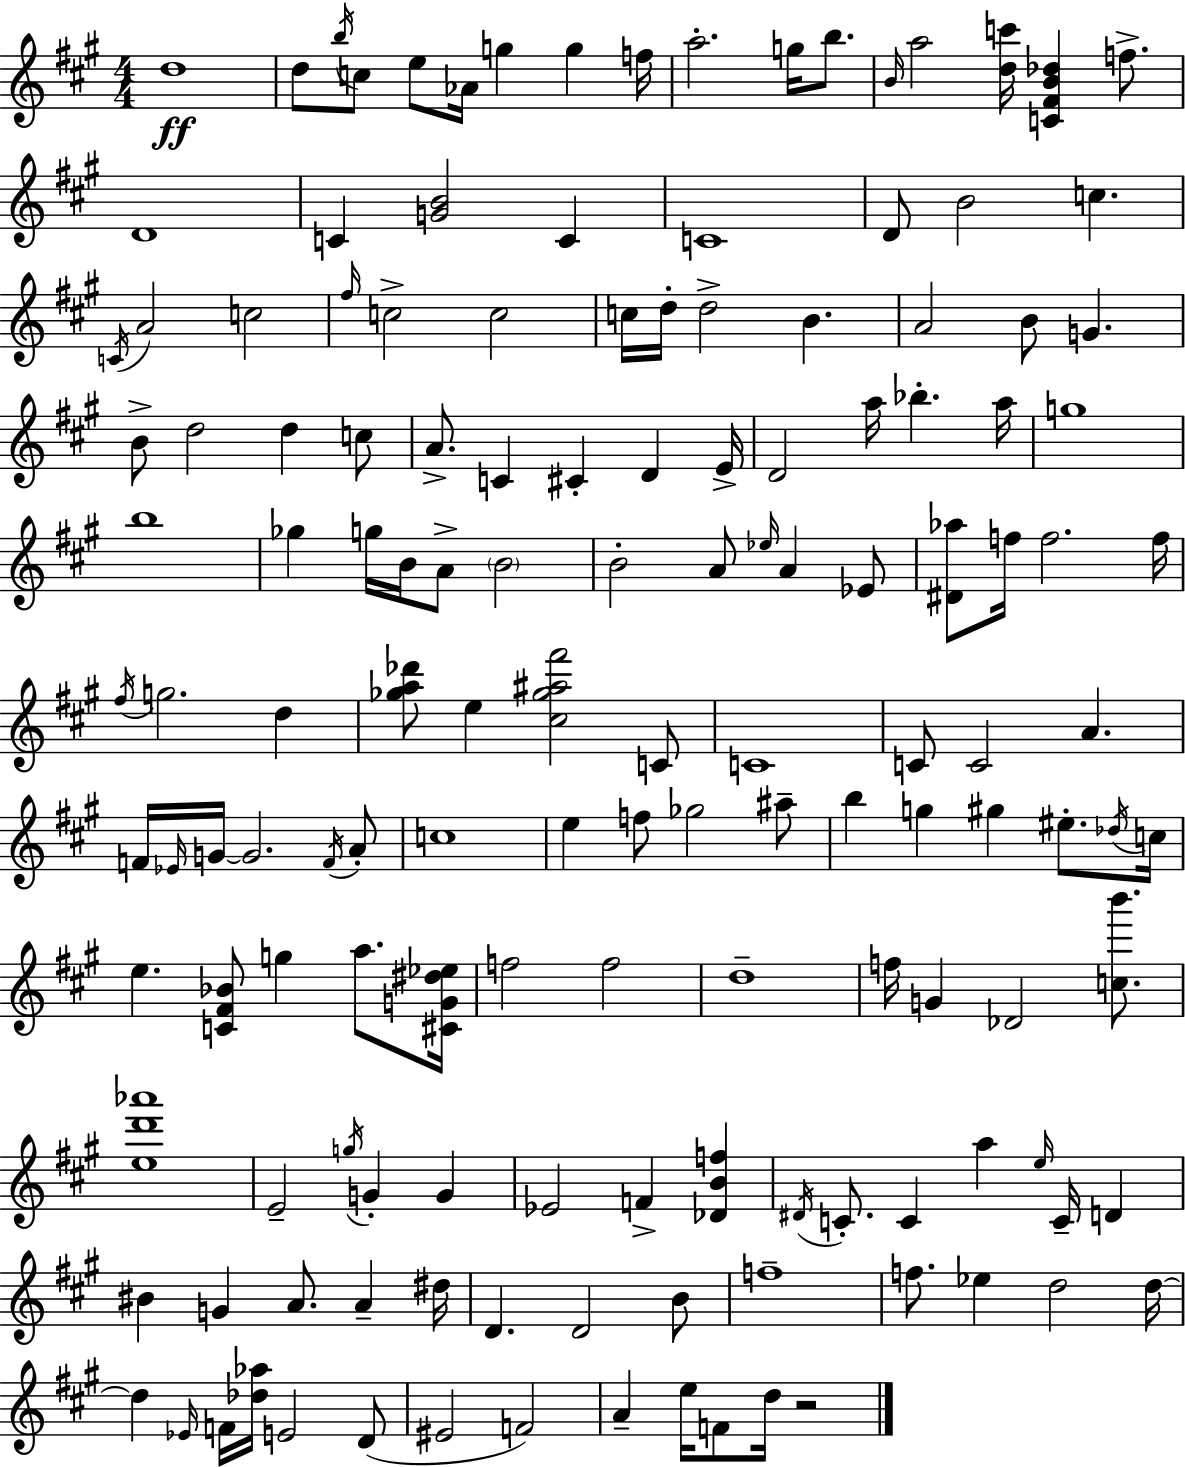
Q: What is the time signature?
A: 4/4